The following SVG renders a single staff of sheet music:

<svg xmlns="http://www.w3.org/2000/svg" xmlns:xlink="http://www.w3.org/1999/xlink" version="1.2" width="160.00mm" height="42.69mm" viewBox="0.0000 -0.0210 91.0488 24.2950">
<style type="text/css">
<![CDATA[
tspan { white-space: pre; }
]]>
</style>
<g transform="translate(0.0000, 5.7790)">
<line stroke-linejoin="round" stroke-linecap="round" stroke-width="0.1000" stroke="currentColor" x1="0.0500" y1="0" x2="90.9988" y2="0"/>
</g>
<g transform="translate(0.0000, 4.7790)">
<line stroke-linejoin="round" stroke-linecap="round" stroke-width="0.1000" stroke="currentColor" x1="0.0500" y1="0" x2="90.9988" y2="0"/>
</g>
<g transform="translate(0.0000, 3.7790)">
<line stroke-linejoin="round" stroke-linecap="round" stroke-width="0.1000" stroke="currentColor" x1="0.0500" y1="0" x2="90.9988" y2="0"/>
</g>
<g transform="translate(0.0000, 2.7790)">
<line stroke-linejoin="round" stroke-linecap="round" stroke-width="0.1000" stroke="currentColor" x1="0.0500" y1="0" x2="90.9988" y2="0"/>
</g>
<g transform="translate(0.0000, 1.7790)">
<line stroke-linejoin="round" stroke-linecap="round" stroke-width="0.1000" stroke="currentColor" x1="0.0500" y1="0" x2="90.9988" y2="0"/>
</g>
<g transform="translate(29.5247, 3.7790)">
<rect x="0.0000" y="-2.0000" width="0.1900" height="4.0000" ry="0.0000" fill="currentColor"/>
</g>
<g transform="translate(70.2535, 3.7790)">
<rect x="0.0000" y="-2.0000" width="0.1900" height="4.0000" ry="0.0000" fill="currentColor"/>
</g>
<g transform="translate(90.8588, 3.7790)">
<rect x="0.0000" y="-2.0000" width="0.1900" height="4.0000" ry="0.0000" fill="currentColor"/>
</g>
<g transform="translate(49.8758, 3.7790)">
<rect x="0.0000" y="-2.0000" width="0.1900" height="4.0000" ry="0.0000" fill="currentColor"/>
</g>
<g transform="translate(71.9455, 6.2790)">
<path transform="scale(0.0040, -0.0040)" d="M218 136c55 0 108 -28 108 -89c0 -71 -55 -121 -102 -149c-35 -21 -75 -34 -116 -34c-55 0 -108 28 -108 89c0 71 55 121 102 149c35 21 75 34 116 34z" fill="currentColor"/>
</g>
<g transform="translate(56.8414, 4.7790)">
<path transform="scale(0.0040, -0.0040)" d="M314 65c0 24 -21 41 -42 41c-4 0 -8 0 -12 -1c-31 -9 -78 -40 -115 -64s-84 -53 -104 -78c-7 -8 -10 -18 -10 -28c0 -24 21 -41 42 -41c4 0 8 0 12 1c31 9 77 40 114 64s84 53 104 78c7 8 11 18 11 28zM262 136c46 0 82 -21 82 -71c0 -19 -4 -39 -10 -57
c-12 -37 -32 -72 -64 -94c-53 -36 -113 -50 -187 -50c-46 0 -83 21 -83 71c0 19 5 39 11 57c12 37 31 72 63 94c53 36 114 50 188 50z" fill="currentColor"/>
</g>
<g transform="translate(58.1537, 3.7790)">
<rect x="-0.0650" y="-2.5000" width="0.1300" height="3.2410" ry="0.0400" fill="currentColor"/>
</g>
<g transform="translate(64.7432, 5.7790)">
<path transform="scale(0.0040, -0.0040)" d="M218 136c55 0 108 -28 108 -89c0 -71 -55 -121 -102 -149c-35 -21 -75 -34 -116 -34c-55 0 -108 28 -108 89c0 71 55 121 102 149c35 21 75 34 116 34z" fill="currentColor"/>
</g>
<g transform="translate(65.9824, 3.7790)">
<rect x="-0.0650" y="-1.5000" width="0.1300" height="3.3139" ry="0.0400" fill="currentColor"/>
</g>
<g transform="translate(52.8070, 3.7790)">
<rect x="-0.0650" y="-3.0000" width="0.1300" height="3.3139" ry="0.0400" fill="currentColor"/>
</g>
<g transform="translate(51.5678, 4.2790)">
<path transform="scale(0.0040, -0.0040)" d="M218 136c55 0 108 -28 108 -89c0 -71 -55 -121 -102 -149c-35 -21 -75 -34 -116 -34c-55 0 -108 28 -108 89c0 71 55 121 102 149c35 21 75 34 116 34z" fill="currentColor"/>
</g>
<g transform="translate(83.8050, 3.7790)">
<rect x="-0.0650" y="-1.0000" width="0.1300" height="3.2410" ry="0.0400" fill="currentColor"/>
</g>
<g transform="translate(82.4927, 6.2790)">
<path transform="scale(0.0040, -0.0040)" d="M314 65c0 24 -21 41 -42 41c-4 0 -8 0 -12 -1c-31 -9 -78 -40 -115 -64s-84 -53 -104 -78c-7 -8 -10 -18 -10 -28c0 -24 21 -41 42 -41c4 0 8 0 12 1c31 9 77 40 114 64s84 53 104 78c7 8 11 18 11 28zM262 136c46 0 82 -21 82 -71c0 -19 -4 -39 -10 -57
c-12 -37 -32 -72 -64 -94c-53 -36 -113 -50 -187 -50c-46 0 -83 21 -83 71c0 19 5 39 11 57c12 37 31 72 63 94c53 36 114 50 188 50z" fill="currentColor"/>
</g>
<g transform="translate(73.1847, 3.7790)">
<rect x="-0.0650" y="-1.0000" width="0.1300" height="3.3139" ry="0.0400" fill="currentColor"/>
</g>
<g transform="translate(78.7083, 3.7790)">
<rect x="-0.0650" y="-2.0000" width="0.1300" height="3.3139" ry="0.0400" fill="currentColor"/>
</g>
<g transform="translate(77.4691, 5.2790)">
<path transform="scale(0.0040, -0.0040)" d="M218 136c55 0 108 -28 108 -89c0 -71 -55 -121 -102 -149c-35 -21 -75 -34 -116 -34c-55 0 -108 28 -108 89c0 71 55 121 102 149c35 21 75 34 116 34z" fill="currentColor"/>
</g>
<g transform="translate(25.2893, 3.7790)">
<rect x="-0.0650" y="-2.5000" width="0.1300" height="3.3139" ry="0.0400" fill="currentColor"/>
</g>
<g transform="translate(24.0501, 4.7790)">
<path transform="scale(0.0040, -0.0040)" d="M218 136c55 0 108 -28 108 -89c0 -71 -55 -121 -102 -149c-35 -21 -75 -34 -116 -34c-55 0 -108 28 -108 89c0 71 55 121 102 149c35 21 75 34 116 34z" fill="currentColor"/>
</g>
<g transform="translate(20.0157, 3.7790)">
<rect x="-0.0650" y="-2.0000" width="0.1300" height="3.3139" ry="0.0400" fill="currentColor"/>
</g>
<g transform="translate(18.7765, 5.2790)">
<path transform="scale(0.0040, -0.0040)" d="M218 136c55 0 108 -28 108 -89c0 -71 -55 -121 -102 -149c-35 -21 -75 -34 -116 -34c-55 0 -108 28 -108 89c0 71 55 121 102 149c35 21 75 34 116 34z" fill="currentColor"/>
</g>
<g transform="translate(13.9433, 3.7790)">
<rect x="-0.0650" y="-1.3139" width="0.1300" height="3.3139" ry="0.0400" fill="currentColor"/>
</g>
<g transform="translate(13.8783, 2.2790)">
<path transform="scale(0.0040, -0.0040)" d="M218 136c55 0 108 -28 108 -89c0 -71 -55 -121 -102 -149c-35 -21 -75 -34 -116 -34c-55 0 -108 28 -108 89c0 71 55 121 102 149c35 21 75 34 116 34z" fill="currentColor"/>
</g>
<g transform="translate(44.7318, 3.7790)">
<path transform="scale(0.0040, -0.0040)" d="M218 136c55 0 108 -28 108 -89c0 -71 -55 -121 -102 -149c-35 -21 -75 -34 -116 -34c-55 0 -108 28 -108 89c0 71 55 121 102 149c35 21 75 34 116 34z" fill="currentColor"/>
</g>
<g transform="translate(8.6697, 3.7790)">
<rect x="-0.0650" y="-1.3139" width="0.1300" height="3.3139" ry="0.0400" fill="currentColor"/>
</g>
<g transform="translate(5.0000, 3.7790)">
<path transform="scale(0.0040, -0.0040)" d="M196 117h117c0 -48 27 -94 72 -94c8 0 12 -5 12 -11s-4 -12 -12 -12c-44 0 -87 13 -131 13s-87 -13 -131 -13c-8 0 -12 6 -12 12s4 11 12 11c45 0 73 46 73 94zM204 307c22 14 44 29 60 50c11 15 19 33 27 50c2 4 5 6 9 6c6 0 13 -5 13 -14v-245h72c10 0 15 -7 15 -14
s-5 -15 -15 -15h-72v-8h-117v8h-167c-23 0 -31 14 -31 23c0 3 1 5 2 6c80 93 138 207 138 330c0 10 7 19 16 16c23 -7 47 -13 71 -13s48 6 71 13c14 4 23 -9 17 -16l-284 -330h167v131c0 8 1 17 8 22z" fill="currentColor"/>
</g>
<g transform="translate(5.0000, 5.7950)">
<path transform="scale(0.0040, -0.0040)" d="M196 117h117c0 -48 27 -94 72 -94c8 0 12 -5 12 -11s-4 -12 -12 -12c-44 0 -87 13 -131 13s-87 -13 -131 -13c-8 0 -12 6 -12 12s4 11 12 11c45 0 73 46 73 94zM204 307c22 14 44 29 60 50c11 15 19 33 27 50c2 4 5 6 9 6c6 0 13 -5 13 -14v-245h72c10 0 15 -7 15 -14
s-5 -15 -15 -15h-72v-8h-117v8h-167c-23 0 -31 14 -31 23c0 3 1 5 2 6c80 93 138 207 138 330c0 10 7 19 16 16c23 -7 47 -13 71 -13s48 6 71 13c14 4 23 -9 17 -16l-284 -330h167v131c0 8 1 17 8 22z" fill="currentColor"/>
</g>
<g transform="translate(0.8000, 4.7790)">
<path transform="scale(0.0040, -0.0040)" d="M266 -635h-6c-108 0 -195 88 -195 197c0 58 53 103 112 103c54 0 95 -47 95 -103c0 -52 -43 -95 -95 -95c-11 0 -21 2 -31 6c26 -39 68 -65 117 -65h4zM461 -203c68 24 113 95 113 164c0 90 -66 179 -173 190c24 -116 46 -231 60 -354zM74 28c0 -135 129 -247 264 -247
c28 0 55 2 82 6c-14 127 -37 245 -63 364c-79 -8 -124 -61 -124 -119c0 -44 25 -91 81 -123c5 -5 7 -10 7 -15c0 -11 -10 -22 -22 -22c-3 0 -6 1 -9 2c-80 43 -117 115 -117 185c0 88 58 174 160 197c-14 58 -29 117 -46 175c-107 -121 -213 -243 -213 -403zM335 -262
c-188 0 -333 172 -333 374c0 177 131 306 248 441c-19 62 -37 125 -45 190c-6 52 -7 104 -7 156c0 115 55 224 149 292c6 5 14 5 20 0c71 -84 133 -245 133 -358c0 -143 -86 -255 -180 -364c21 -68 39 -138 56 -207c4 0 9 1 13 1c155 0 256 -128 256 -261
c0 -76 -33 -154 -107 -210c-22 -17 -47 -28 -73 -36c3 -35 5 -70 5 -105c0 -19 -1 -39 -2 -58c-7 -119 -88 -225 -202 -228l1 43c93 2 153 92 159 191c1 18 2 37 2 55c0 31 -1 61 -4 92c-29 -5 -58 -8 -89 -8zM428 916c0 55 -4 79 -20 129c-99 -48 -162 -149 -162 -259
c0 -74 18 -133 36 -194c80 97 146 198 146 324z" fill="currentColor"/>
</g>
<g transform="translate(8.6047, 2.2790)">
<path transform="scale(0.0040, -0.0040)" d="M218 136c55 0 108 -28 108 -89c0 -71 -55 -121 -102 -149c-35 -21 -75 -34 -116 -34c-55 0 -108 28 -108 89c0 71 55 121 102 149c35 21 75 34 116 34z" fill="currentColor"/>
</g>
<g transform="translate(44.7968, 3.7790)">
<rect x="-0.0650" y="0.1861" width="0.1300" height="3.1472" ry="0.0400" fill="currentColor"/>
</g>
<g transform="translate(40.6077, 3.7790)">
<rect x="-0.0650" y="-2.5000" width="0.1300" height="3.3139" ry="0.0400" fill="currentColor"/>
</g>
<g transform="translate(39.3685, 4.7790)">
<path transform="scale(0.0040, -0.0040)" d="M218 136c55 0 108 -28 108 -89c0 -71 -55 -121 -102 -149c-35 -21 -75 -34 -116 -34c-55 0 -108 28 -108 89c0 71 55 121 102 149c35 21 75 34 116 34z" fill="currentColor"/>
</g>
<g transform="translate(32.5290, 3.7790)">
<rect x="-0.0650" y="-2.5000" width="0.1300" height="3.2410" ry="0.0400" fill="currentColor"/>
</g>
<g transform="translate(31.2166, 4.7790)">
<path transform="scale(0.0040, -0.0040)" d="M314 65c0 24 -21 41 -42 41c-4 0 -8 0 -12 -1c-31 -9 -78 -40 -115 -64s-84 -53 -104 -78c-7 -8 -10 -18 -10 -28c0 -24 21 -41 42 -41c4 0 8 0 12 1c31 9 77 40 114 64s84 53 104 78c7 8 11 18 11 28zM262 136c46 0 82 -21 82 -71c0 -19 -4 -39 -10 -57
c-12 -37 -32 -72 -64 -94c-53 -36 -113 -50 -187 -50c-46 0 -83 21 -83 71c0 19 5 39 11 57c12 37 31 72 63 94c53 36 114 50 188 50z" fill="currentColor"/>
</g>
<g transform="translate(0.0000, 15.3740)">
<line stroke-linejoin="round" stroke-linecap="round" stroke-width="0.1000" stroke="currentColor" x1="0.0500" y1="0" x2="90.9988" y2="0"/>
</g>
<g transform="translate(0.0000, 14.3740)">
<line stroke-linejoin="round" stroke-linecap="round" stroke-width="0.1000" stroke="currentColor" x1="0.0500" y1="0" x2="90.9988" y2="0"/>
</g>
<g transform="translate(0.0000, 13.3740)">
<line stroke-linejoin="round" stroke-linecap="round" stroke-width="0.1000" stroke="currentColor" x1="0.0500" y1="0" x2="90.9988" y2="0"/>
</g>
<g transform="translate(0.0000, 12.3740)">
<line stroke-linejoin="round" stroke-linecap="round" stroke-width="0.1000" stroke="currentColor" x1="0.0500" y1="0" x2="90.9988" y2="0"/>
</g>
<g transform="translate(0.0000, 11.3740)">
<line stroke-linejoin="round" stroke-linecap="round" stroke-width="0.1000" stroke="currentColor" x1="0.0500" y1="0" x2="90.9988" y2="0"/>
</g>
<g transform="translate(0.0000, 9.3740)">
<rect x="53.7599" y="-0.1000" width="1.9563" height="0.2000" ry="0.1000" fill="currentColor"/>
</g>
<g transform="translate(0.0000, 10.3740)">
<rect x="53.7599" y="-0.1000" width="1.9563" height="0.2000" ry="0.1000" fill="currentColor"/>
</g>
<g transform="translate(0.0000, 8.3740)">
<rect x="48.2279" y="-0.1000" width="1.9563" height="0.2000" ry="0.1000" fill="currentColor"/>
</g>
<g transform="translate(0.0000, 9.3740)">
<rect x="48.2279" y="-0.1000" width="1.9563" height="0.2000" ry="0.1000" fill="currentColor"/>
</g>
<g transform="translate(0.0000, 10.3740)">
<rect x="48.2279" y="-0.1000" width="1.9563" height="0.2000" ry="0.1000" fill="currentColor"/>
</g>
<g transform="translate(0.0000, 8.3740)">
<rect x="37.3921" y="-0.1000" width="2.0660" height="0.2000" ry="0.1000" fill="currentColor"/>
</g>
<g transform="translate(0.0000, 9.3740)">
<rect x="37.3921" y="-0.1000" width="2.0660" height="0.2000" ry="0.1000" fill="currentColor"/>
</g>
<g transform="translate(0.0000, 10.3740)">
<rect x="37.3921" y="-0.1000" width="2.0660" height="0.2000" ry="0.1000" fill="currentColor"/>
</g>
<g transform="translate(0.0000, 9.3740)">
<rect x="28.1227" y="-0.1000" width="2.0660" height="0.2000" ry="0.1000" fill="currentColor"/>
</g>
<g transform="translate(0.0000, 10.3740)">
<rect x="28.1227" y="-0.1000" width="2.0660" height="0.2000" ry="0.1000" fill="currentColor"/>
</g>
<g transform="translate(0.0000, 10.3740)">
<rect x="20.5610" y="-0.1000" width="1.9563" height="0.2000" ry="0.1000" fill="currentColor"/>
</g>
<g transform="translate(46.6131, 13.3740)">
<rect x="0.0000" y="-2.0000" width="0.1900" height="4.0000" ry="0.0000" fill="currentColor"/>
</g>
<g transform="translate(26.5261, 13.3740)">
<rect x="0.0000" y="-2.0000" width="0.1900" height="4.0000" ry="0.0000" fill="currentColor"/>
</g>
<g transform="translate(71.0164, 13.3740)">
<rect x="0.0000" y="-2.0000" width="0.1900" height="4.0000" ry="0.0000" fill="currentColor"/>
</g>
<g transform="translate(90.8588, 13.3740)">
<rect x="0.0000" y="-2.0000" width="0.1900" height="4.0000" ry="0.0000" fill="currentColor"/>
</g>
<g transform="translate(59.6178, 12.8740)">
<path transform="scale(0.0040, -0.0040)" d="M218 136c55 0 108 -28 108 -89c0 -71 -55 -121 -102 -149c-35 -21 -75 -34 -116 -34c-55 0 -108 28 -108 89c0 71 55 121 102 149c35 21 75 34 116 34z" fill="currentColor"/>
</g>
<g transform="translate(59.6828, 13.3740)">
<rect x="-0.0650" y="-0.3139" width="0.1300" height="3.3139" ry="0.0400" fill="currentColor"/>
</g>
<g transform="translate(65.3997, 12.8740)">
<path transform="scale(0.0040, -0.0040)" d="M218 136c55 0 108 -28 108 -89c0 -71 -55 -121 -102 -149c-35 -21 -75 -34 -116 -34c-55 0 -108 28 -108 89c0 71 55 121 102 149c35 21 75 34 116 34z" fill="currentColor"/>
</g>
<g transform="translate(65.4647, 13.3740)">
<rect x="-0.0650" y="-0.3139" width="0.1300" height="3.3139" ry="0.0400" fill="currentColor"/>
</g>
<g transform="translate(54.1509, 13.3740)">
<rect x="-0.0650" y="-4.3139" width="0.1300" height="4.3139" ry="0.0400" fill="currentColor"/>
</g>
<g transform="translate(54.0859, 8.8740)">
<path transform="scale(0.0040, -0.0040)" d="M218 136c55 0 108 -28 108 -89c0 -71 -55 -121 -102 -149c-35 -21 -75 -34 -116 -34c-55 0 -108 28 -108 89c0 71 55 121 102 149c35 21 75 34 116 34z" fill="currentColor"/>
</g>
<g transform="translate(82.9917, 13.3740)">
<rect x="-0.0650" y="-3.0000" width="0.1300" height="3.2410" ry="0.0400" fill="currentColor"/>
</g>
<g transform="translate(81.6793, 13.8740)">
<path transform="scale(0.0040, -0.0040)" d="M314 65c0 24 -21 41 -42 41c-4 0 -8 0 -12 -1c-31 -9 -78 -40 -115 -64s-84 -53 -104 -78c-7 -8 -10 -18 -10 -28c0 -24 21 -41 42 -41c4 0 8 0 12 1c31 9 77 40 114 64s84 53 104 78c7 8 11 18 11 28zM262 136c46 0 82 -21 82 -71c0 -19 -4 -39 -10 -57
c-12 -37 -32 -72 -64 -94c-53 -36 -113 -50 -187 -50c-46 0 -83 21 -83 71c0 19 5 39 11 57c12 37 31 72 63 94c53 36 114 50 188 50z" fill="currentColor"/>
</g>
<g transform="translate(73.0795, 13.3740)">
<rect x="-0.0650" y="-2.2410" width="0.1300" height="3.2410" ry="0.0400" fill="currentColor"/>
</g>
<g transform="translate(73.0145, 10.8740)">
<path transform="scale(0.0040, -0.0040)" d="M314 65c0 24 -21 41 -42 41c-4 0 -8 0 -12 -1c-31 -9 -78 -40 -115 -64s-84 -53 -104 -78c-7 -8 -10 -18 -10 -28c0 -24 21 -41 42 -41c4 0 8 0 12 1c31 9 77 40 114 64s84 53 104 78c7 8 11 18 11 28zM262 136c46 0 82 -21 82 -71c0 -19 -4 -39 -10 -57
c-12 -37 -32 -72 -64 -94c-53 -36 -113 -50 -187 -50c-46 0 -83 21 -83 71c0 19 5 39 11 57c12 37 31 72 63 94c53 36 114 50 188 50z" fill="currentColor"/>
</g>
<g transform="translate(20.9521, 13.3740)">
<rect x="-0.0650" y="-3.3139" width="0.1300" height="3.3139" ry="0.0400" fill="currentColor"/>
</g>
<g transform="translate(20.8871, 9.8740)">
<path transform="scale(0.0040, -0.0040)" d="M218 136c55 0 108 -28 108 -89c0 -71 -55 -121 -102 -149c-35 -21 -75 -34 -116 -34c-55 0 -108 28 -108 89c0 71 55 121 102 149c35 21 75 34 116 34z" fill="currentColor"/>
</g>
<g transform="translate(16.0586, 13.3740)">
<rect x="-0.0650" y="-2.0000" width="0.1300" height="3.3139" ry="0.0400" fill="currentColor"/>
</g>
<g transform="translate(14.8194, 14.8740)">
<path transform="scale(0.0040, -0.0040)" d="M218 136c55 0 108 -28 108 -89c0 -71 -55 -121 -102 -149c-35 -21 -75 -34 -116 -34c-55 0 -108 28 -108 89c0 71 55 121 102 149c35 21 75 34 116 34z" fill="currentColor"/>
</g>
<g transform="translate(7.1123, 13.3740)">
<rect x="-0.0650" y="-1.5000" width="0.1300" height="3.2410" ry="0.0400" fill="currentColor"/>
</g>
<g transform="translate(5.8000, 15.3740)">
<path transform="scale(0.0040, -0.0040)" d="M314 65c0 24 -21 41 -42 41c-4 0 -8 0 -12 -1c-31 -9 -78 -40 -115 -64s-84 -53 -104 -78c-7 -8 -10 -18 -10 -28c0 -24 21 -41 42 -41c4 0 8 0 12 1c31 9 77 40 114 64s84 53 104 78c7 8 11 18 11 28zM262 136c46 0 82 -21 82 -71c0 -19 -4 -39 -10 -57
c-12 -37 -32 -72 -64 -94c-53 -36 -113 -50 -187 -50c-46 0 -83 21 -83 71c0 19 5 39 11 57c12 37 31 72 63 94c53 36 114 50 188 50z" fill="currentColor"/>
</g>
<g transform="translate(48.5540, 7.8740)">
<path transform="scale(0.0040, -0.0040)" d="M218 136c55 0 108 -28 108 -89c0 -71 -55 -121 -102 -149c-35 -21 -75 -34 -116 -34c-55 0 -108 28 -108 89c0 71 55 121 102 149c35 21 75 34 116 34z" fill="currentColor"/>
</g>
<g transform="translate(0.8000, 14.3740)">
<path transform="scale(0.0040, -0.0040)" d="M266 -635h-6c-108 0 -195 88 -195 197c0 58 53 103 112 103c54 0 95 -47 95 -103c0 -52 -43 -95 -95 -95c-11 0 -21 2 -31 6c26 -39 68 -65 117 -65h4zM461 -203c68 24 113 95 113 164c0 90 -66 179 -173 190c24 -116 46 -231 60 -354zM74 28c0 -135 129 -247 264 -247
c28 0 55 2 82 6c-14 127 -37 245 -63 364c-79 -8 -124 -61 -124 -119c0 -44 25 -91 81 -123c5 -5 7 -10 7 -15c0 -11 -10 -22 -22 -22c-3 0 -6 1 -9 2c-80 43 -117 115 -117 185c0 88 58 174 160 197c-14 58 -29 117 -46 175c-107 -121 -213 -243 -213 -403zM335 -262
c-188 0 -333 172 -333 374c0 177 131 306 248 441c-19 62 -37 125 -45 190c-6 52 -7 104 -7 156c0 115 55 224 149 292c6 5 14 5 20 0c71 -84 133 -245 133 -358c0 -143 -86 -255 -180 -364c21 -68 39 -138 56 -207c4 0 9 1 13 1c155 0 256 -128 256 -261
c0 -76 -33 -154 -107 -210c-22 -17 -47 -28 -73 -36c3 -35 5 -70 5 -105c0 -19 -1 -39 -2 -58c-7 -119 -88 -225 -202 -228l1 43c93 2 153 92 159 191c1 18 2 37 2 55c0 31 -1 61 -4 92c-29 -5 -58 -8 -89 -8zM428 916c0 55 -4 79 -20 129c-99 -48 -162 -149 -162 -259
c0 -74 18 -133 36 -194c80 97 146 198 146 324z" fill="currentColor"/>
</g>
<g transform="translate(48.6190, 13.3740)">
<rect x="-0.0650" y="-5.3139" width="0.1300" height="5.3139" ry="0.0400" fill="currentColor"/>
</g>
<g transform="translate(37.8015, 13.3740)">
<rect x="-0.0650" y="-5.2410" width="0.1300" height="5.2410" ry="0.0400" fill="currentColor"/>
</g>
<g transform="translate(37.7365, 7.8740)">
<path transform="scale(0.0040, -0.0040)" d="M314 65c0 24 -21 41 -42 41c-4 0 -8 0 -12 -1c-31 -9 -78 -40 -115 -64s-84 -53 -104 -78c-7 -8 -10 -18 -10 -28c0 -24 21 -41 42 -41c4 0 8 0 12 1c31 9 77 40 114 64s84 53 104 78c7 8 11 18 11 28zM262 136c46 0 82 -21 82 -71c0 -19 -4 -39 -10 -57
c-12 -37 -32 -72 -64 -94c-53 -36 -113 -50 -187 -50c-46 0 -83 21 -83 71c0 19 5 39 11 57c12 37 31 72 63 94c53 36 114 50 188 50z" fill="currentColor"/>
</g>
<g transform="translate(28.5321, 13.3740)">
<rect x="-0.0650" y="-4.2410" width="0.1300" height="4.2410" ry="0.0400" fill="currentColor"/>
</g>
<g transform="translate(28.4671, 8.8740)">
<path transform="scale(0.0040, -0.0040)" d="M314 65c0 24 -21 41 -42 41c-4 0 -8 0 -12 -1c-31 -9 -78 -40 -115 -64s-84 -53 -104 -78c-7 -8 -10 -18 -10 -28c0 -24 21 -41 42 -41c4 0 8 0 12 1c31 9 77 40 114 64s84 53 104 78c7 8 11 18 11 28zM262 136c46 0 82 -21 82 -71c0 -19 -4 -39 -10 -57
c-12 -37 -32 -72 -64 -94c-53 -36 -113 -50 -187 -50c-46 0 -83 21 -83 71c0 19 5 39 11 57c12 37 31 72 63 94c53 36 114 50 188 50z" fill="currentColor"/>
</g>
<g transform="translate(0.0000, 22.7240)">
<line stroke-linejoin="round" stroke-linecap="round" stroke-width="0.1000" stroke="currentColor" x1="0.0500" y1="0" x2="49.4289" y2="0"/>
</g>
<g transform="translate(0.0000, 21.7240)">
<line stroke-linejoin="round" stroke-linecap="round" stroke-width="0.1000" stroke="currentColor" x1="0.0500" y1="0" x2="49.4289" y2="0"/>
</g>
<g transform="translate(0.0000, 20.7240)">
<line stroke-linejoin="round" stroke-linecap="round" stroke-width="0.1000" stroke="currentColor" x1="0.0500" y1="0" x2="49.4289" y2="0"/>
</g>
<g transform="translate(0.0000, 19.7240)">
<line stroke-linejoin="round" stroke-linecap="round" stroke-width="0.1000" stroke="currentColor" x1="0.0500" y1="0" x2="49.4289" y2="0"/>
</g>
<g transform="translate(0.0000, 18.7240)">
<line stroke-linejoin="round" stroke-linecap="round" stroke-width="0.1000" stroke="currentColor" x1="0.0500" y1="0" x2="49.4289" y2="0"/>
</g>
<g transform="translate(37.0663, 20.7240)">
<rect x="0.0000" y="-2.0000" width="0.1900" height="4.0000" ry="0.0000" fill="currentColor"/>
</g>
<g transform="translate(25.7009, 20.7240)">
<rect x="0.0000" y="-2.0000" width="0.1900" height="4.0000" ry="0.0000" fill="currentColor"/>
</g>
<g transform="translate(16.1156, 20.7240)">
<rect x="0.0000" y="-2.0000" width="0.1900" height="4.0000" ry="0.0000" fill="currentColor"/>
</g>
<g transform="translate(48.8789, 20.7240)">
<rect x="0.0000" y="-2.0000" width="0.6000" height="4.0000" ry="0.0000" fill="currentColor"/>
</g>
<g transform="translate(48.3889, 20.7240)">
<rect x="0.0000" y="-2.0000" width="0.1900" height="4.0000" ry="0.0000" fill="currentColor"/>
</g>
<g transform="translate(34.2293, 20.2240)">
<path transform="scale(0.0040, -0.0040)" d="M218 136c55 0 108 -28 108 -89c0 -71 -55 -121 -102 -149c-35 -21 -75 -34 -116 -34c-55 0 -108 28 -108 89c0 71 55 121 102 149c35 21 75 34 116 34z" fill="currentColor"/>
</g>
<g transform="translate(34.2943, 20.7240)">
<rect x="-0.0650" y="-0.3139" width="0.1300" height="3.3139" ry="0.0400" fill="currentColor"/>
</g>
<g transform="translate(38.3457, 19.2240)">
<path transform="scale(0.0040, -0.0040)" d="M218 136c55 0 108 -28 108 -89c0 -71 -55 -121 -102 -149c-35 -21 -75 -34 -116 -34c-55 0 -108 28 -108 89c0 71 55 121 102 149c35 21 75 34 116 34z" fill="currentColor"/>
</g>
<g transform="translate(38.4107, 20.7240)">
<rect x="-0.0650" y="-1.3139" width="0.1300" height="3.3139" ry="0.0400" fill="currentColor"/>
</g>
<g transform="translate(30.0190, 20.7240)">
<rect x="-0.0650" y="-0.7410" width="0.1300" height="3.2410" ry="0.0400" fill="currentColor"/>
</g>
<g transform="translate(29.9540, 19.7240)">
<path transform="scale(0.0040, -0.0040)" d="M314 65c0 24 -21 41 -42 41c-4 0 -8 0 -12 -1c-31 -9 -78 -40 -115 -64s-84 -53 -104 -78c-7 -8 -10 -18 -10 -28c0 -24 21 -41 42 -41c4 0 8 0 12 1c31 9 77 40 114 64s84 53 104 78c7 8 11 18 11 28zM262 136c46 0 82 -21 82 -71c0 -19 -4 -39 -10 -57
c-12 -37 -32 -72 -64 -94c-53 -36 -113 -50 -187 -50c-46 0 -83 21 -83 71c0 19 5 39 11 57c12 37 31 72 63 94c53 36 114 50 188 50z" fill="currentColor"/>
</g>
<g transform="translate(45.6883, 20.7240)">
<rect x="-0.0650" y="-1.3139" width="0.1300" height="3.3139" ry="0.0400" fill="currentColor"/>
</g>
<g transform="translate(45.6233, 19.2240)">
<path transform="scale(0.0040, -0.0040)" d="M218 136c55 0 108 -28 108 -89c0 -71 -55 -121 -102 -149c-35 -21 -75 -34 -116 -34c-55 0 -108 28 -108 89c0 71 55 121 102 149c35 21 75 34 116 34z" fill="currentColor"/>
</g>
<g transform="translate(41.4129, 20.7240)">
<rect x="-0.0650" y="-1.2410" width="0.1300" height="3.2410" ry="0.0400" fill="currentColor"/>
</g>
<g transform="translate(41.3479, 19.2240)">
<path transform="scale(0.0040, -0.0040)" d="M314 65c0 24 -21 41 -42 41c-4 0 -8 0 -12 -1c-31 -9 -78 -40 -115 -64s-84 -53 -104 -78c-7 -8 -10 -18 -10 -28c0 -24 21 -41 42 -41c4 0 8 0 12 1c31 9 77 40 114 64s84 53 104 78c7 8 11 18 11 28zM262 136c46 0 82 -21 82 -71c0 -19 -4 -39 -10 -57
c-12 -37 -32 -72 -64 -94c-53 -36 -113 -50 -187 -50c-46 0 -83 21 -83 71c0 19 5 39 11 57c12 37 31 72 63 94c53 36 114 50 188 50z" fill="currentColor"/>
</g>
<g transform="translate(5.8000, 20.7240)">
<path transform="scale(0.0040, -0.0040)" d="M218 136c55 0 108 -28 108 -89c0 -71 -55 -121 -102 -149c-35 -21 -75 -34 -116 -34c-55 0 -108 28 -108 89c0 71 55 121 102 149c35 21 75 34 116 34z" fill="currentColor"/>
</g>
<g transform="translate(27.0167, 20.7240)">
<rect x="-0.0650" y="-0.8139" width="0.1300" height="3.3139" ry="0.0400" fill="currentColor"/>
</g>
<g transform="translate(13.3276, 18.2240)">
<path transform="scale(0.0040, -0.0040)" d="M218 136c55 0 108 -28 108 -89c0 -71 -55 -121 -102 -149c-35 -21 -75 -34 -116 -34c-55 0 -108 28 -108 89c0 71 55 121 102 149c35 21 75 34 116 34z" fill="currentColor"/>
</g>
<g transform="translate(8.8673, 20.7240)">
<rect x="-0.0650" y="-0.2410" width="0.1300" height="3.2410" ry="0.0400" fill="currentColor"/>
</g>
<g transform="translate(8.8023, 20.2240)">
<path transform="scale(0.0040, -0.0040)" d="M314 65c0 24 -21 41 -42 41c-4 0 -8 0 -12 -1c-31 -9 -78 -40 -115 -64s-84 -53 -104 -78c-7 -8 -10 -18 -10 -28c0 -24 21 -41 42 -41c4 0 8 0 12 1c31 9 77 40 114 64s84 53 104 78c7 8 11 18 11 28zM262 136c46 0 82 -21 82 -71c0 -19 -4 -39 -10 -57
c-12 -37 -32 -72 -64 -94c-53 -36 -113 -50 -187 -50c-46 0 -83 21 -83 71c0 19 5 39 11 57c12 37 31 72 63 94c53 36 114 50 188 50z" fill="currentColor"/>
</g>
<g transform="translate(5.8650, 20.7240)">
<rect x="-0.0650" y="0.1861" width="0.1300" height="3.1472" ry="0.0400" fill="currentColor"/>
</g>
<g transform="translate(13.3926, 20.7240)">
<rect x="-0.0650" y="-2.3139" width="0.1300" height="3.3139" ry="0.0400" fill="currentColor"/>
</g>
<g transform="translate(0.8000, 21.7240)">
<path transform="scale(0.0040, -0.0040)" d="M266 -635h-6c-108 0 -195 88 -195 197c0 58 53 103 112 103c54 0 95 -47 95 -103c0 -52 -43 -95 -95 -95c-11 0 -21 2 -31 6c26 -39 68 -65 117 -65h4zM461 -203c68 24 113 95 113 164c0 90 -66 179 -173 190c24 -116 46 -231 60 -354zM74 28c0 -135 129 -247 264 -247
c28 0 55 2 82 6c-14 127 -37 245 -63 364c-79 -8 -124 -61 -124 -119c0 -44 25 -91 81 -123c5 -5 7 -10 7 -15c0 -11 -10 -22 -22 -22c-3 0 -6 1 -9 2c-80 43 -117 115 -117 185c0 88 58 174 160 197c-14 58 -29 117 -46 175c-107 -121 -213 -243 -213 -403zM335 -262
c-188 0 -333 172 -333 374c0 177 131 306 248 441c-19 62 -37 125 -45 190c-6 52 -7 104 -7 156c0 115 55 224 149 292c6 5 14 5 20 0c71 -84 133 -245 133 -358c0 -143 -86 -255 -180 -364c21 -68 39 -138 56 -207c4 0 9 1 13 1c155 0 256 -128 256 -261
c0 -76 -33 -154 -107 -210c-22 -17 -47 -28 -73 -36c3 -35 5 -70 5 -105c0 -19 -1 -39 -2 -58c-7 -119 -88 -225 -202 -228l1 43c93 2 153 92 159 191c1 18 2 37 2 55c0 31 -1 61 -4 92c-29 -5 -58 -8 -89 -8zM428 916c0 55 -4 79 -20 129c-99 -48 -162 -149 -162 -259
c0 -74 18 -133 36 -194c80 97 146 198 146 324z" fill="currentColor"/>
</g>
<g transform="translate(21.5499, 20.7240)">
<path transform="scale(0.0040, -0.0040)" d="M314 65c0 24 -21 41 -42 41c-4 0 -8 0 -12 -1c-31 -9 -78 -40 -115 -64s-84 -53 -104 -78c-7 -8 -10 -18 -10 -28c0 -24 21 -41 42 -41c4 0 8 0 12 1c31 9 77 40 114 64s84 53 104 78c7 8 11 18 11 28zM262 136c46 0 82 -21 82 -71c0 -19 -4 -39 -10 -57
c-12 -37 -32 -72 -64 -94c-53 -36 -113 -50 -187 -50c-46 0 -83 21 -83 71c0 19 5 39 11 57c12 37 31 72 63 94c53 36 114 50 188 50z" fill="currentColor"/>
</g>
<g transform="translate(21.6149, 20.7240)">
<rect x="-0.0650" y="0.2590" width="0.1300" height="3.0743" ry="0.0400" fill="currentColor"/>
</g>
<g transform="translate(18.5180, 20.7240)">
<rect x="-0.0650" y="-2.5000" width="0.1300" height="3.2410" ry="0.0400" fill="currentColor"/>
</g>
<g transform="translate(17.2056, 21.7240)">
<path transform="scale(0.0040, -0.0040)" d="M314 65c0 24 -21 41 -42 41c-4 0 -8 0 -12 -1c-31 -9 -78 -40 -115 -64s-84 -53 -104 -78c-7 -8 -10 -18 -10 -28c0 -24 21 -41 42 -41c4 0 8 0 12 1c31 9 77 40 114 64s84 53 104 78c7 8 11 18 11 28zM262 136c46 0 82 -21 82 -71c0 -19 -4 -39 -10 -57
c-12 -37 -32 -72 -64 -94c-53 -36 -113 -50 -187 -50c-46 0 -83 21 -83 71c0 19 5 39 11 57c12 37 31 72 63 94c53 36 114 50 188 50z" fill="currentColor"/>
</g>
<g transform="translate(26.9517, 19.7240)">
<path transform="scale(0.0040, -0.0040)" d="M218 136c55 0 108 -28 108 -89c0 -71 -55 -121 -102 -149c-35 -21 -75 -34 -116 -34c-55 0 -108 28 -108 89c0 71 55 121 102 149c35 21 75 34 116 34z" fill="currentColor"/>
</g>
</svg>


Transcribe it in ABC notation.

X:1
T:
M:4/4
L:1/8
K:C
e2 e2 F2 G2 | G4 G2 B2 | A2 G4 E2 | D2 F2 D4 |
E4 F2 b2 | d'4 f'4 | f'2 d'2 c2 c2 | g4 A4 |
B2 c4 g2 | G4 B4 | d2 d4 c2 | e2 e4 e2 |]